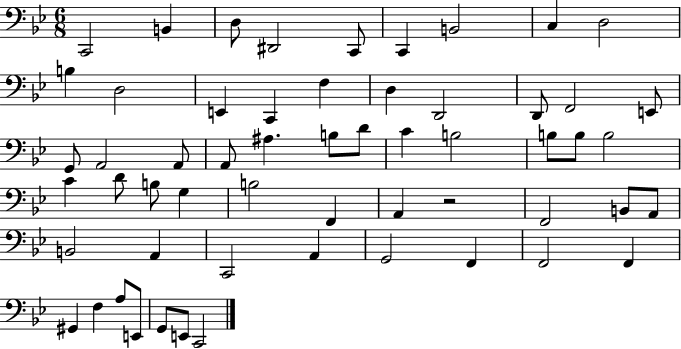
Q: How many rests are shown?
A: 1